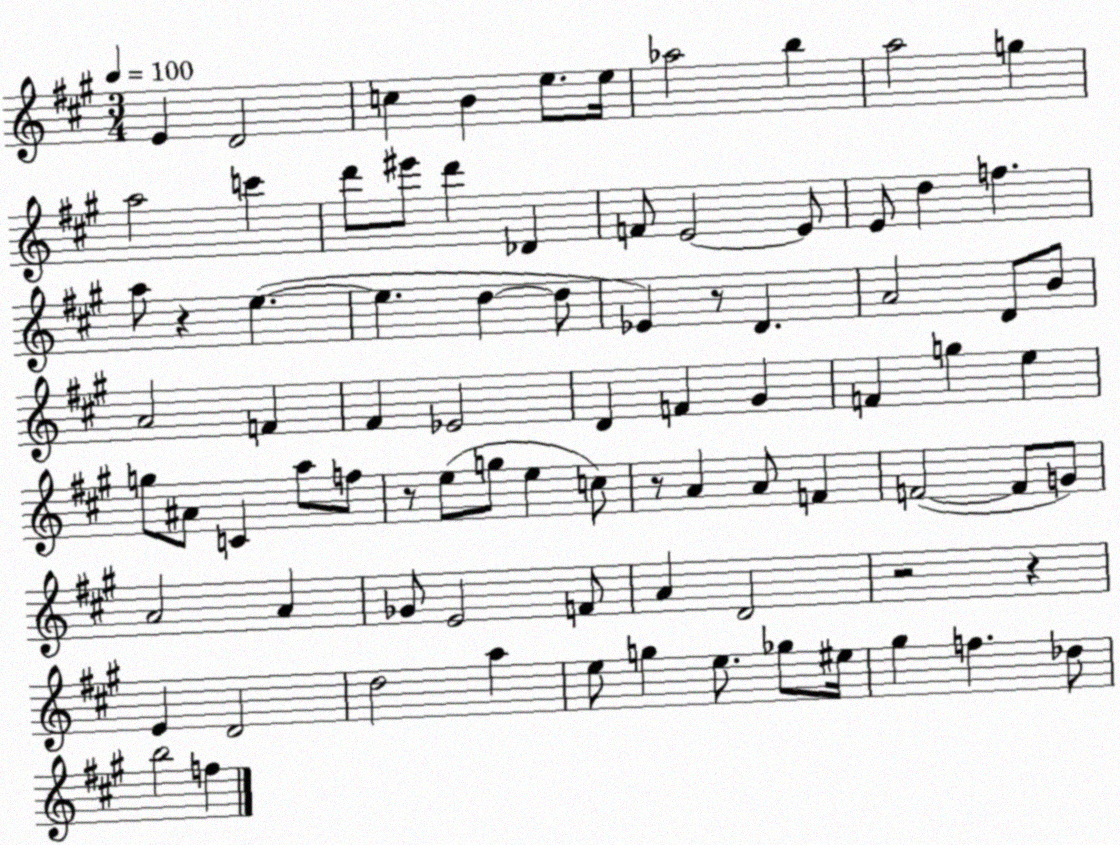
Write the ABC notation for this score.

X:1
T:
M:3/4
L:1/8
Q:1/4=100
K:A
E2 D4 | =c2 B2 e3/2 e/2 | _a4 b2 | a4 =g2 |
a4 =c'2 | d' ^e' d'2 _D2 | =F E4- E | E d2 =f3 |
a z2 (e3- | e3 d2- d | _E2) z D3 | A4 D B |
A4 =F2 | F2 _E4 | D2 =F2 G2 | =F2 =g2 e2 |
=g ^A =C2 =a =f | z (e =g e2 =c) | z A2 A =F2 | (=F4- =F =G) |
A4 A2 | _G E4 =F | A2 D4 | z4 z2 |
E2 D4 | d4 a2 | e =g2 e3/2 _g ^e/2 | g2 =f3 _d |
b4 =f2 |]